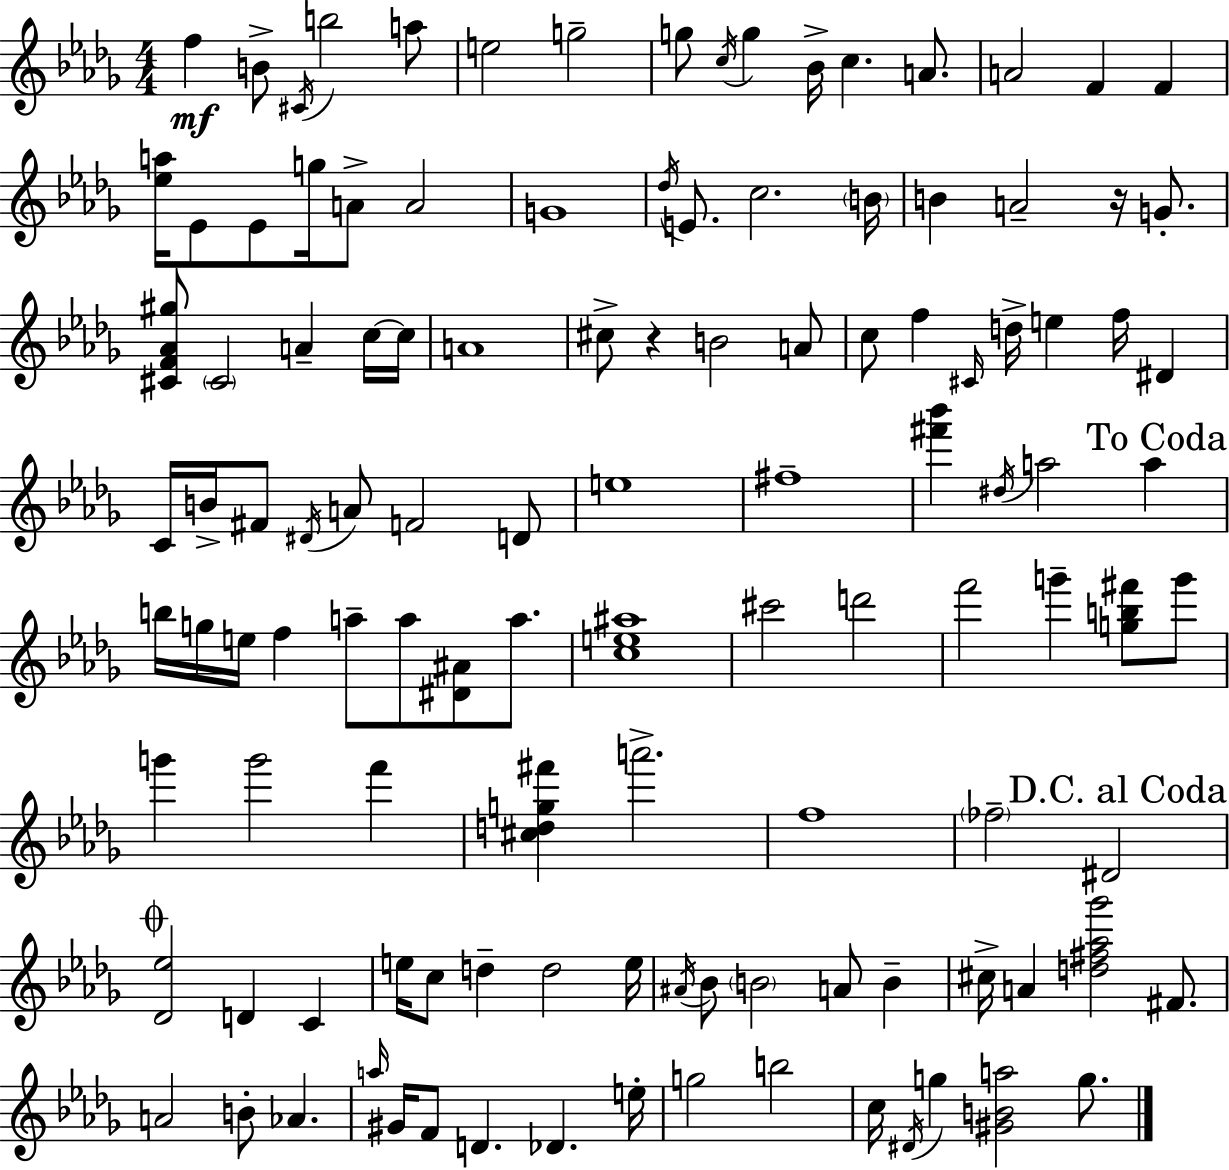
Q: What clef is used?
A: treble